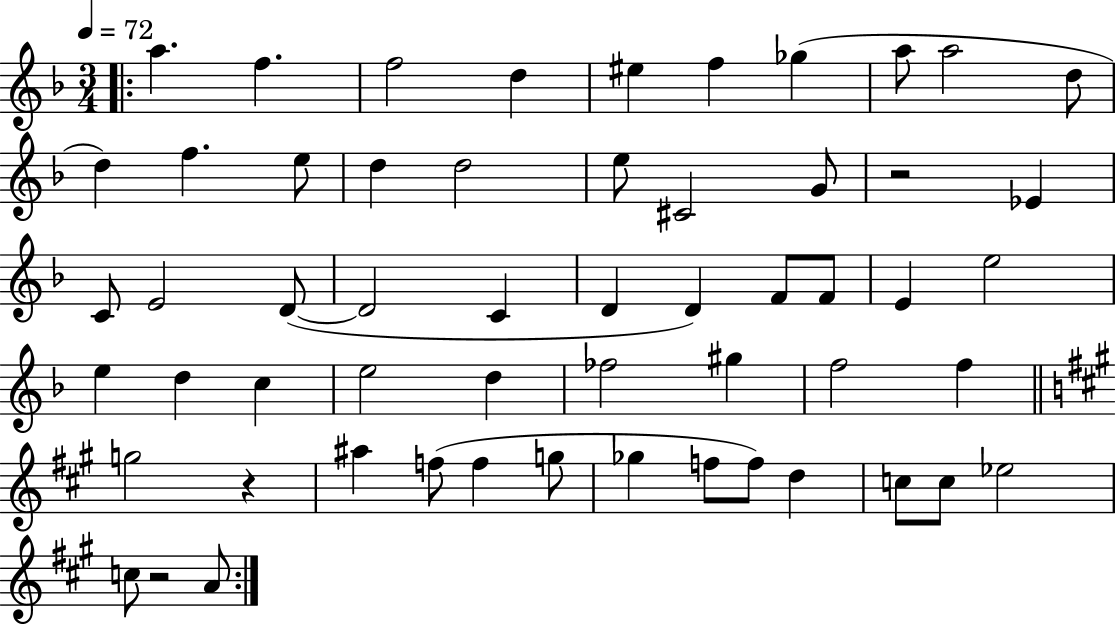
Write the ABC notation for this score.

X:1
T:
M:3/4
L:1/8
Q:1/4=72
K:F
|: a3 f3 | f4 d2 | ^e2 f2 (_g2 | a a4 d |
d2) f3 e | d2 d4 | e ^C4 G | z4 _E2 |
C E4 (D- | D4 C2 | D2 D2) F F | E2 e4 |
e2 d2 c2 | e4 d2 | _f4 ^g2 | f4 f2 ||
K:A
=g4 z2 | ^a2 (=f =f2 =g | _g2 =f =f) d2 | =c =c _e4 |
=c z4 A :|